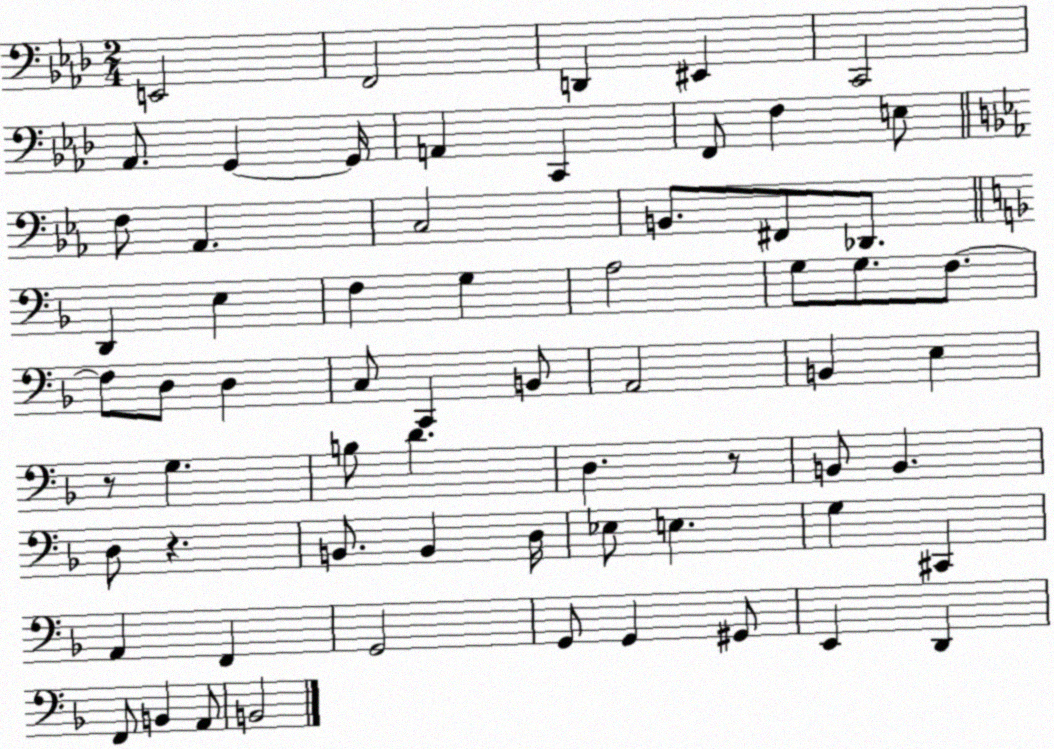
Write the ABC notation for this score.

X:1
T:
M:2/4
L:1/8
K:Ab clef=bass
=E,,4 | F,,4 | =D,,2 ^E,,2 | C,,4 |
A,,3/2 G,,2- G,,/2 | =A,,2 C,,2 | F,, F,2 =E, ||
K:Eb clef=bass
F, A,,3 | C,4 | =B,,3/2 ^F,, _D,,3/2 ||
K:F clef=bass
D,,2 E,2 | F,2 G,2 | A,4 | G, G,3/2 F,3/2- |
F, D, D,2 | C, C,,2 =B,, | A,,4 | =B,,2 E,2 |
z G,3 | =B, D3 | D,3 z | =B,, =B,,3 |
D, z3 | =B,,3/2 =B,,2 D,/2 | _E, =E,3 | G,2 ^C,,2 |
A,,2 F,,2 | G,,4 | G,, G,,2 ^G,, | E,,2 D,,2 |
F,, =B,,2 A,, | =B,,4 |]